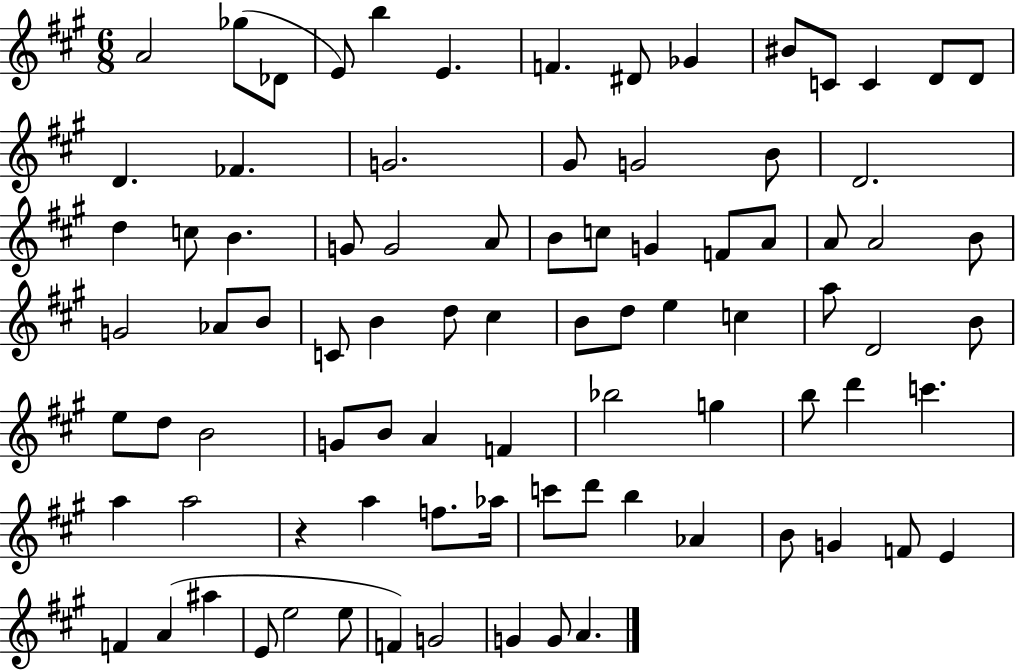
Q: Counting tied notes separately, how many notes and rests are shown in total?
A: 86